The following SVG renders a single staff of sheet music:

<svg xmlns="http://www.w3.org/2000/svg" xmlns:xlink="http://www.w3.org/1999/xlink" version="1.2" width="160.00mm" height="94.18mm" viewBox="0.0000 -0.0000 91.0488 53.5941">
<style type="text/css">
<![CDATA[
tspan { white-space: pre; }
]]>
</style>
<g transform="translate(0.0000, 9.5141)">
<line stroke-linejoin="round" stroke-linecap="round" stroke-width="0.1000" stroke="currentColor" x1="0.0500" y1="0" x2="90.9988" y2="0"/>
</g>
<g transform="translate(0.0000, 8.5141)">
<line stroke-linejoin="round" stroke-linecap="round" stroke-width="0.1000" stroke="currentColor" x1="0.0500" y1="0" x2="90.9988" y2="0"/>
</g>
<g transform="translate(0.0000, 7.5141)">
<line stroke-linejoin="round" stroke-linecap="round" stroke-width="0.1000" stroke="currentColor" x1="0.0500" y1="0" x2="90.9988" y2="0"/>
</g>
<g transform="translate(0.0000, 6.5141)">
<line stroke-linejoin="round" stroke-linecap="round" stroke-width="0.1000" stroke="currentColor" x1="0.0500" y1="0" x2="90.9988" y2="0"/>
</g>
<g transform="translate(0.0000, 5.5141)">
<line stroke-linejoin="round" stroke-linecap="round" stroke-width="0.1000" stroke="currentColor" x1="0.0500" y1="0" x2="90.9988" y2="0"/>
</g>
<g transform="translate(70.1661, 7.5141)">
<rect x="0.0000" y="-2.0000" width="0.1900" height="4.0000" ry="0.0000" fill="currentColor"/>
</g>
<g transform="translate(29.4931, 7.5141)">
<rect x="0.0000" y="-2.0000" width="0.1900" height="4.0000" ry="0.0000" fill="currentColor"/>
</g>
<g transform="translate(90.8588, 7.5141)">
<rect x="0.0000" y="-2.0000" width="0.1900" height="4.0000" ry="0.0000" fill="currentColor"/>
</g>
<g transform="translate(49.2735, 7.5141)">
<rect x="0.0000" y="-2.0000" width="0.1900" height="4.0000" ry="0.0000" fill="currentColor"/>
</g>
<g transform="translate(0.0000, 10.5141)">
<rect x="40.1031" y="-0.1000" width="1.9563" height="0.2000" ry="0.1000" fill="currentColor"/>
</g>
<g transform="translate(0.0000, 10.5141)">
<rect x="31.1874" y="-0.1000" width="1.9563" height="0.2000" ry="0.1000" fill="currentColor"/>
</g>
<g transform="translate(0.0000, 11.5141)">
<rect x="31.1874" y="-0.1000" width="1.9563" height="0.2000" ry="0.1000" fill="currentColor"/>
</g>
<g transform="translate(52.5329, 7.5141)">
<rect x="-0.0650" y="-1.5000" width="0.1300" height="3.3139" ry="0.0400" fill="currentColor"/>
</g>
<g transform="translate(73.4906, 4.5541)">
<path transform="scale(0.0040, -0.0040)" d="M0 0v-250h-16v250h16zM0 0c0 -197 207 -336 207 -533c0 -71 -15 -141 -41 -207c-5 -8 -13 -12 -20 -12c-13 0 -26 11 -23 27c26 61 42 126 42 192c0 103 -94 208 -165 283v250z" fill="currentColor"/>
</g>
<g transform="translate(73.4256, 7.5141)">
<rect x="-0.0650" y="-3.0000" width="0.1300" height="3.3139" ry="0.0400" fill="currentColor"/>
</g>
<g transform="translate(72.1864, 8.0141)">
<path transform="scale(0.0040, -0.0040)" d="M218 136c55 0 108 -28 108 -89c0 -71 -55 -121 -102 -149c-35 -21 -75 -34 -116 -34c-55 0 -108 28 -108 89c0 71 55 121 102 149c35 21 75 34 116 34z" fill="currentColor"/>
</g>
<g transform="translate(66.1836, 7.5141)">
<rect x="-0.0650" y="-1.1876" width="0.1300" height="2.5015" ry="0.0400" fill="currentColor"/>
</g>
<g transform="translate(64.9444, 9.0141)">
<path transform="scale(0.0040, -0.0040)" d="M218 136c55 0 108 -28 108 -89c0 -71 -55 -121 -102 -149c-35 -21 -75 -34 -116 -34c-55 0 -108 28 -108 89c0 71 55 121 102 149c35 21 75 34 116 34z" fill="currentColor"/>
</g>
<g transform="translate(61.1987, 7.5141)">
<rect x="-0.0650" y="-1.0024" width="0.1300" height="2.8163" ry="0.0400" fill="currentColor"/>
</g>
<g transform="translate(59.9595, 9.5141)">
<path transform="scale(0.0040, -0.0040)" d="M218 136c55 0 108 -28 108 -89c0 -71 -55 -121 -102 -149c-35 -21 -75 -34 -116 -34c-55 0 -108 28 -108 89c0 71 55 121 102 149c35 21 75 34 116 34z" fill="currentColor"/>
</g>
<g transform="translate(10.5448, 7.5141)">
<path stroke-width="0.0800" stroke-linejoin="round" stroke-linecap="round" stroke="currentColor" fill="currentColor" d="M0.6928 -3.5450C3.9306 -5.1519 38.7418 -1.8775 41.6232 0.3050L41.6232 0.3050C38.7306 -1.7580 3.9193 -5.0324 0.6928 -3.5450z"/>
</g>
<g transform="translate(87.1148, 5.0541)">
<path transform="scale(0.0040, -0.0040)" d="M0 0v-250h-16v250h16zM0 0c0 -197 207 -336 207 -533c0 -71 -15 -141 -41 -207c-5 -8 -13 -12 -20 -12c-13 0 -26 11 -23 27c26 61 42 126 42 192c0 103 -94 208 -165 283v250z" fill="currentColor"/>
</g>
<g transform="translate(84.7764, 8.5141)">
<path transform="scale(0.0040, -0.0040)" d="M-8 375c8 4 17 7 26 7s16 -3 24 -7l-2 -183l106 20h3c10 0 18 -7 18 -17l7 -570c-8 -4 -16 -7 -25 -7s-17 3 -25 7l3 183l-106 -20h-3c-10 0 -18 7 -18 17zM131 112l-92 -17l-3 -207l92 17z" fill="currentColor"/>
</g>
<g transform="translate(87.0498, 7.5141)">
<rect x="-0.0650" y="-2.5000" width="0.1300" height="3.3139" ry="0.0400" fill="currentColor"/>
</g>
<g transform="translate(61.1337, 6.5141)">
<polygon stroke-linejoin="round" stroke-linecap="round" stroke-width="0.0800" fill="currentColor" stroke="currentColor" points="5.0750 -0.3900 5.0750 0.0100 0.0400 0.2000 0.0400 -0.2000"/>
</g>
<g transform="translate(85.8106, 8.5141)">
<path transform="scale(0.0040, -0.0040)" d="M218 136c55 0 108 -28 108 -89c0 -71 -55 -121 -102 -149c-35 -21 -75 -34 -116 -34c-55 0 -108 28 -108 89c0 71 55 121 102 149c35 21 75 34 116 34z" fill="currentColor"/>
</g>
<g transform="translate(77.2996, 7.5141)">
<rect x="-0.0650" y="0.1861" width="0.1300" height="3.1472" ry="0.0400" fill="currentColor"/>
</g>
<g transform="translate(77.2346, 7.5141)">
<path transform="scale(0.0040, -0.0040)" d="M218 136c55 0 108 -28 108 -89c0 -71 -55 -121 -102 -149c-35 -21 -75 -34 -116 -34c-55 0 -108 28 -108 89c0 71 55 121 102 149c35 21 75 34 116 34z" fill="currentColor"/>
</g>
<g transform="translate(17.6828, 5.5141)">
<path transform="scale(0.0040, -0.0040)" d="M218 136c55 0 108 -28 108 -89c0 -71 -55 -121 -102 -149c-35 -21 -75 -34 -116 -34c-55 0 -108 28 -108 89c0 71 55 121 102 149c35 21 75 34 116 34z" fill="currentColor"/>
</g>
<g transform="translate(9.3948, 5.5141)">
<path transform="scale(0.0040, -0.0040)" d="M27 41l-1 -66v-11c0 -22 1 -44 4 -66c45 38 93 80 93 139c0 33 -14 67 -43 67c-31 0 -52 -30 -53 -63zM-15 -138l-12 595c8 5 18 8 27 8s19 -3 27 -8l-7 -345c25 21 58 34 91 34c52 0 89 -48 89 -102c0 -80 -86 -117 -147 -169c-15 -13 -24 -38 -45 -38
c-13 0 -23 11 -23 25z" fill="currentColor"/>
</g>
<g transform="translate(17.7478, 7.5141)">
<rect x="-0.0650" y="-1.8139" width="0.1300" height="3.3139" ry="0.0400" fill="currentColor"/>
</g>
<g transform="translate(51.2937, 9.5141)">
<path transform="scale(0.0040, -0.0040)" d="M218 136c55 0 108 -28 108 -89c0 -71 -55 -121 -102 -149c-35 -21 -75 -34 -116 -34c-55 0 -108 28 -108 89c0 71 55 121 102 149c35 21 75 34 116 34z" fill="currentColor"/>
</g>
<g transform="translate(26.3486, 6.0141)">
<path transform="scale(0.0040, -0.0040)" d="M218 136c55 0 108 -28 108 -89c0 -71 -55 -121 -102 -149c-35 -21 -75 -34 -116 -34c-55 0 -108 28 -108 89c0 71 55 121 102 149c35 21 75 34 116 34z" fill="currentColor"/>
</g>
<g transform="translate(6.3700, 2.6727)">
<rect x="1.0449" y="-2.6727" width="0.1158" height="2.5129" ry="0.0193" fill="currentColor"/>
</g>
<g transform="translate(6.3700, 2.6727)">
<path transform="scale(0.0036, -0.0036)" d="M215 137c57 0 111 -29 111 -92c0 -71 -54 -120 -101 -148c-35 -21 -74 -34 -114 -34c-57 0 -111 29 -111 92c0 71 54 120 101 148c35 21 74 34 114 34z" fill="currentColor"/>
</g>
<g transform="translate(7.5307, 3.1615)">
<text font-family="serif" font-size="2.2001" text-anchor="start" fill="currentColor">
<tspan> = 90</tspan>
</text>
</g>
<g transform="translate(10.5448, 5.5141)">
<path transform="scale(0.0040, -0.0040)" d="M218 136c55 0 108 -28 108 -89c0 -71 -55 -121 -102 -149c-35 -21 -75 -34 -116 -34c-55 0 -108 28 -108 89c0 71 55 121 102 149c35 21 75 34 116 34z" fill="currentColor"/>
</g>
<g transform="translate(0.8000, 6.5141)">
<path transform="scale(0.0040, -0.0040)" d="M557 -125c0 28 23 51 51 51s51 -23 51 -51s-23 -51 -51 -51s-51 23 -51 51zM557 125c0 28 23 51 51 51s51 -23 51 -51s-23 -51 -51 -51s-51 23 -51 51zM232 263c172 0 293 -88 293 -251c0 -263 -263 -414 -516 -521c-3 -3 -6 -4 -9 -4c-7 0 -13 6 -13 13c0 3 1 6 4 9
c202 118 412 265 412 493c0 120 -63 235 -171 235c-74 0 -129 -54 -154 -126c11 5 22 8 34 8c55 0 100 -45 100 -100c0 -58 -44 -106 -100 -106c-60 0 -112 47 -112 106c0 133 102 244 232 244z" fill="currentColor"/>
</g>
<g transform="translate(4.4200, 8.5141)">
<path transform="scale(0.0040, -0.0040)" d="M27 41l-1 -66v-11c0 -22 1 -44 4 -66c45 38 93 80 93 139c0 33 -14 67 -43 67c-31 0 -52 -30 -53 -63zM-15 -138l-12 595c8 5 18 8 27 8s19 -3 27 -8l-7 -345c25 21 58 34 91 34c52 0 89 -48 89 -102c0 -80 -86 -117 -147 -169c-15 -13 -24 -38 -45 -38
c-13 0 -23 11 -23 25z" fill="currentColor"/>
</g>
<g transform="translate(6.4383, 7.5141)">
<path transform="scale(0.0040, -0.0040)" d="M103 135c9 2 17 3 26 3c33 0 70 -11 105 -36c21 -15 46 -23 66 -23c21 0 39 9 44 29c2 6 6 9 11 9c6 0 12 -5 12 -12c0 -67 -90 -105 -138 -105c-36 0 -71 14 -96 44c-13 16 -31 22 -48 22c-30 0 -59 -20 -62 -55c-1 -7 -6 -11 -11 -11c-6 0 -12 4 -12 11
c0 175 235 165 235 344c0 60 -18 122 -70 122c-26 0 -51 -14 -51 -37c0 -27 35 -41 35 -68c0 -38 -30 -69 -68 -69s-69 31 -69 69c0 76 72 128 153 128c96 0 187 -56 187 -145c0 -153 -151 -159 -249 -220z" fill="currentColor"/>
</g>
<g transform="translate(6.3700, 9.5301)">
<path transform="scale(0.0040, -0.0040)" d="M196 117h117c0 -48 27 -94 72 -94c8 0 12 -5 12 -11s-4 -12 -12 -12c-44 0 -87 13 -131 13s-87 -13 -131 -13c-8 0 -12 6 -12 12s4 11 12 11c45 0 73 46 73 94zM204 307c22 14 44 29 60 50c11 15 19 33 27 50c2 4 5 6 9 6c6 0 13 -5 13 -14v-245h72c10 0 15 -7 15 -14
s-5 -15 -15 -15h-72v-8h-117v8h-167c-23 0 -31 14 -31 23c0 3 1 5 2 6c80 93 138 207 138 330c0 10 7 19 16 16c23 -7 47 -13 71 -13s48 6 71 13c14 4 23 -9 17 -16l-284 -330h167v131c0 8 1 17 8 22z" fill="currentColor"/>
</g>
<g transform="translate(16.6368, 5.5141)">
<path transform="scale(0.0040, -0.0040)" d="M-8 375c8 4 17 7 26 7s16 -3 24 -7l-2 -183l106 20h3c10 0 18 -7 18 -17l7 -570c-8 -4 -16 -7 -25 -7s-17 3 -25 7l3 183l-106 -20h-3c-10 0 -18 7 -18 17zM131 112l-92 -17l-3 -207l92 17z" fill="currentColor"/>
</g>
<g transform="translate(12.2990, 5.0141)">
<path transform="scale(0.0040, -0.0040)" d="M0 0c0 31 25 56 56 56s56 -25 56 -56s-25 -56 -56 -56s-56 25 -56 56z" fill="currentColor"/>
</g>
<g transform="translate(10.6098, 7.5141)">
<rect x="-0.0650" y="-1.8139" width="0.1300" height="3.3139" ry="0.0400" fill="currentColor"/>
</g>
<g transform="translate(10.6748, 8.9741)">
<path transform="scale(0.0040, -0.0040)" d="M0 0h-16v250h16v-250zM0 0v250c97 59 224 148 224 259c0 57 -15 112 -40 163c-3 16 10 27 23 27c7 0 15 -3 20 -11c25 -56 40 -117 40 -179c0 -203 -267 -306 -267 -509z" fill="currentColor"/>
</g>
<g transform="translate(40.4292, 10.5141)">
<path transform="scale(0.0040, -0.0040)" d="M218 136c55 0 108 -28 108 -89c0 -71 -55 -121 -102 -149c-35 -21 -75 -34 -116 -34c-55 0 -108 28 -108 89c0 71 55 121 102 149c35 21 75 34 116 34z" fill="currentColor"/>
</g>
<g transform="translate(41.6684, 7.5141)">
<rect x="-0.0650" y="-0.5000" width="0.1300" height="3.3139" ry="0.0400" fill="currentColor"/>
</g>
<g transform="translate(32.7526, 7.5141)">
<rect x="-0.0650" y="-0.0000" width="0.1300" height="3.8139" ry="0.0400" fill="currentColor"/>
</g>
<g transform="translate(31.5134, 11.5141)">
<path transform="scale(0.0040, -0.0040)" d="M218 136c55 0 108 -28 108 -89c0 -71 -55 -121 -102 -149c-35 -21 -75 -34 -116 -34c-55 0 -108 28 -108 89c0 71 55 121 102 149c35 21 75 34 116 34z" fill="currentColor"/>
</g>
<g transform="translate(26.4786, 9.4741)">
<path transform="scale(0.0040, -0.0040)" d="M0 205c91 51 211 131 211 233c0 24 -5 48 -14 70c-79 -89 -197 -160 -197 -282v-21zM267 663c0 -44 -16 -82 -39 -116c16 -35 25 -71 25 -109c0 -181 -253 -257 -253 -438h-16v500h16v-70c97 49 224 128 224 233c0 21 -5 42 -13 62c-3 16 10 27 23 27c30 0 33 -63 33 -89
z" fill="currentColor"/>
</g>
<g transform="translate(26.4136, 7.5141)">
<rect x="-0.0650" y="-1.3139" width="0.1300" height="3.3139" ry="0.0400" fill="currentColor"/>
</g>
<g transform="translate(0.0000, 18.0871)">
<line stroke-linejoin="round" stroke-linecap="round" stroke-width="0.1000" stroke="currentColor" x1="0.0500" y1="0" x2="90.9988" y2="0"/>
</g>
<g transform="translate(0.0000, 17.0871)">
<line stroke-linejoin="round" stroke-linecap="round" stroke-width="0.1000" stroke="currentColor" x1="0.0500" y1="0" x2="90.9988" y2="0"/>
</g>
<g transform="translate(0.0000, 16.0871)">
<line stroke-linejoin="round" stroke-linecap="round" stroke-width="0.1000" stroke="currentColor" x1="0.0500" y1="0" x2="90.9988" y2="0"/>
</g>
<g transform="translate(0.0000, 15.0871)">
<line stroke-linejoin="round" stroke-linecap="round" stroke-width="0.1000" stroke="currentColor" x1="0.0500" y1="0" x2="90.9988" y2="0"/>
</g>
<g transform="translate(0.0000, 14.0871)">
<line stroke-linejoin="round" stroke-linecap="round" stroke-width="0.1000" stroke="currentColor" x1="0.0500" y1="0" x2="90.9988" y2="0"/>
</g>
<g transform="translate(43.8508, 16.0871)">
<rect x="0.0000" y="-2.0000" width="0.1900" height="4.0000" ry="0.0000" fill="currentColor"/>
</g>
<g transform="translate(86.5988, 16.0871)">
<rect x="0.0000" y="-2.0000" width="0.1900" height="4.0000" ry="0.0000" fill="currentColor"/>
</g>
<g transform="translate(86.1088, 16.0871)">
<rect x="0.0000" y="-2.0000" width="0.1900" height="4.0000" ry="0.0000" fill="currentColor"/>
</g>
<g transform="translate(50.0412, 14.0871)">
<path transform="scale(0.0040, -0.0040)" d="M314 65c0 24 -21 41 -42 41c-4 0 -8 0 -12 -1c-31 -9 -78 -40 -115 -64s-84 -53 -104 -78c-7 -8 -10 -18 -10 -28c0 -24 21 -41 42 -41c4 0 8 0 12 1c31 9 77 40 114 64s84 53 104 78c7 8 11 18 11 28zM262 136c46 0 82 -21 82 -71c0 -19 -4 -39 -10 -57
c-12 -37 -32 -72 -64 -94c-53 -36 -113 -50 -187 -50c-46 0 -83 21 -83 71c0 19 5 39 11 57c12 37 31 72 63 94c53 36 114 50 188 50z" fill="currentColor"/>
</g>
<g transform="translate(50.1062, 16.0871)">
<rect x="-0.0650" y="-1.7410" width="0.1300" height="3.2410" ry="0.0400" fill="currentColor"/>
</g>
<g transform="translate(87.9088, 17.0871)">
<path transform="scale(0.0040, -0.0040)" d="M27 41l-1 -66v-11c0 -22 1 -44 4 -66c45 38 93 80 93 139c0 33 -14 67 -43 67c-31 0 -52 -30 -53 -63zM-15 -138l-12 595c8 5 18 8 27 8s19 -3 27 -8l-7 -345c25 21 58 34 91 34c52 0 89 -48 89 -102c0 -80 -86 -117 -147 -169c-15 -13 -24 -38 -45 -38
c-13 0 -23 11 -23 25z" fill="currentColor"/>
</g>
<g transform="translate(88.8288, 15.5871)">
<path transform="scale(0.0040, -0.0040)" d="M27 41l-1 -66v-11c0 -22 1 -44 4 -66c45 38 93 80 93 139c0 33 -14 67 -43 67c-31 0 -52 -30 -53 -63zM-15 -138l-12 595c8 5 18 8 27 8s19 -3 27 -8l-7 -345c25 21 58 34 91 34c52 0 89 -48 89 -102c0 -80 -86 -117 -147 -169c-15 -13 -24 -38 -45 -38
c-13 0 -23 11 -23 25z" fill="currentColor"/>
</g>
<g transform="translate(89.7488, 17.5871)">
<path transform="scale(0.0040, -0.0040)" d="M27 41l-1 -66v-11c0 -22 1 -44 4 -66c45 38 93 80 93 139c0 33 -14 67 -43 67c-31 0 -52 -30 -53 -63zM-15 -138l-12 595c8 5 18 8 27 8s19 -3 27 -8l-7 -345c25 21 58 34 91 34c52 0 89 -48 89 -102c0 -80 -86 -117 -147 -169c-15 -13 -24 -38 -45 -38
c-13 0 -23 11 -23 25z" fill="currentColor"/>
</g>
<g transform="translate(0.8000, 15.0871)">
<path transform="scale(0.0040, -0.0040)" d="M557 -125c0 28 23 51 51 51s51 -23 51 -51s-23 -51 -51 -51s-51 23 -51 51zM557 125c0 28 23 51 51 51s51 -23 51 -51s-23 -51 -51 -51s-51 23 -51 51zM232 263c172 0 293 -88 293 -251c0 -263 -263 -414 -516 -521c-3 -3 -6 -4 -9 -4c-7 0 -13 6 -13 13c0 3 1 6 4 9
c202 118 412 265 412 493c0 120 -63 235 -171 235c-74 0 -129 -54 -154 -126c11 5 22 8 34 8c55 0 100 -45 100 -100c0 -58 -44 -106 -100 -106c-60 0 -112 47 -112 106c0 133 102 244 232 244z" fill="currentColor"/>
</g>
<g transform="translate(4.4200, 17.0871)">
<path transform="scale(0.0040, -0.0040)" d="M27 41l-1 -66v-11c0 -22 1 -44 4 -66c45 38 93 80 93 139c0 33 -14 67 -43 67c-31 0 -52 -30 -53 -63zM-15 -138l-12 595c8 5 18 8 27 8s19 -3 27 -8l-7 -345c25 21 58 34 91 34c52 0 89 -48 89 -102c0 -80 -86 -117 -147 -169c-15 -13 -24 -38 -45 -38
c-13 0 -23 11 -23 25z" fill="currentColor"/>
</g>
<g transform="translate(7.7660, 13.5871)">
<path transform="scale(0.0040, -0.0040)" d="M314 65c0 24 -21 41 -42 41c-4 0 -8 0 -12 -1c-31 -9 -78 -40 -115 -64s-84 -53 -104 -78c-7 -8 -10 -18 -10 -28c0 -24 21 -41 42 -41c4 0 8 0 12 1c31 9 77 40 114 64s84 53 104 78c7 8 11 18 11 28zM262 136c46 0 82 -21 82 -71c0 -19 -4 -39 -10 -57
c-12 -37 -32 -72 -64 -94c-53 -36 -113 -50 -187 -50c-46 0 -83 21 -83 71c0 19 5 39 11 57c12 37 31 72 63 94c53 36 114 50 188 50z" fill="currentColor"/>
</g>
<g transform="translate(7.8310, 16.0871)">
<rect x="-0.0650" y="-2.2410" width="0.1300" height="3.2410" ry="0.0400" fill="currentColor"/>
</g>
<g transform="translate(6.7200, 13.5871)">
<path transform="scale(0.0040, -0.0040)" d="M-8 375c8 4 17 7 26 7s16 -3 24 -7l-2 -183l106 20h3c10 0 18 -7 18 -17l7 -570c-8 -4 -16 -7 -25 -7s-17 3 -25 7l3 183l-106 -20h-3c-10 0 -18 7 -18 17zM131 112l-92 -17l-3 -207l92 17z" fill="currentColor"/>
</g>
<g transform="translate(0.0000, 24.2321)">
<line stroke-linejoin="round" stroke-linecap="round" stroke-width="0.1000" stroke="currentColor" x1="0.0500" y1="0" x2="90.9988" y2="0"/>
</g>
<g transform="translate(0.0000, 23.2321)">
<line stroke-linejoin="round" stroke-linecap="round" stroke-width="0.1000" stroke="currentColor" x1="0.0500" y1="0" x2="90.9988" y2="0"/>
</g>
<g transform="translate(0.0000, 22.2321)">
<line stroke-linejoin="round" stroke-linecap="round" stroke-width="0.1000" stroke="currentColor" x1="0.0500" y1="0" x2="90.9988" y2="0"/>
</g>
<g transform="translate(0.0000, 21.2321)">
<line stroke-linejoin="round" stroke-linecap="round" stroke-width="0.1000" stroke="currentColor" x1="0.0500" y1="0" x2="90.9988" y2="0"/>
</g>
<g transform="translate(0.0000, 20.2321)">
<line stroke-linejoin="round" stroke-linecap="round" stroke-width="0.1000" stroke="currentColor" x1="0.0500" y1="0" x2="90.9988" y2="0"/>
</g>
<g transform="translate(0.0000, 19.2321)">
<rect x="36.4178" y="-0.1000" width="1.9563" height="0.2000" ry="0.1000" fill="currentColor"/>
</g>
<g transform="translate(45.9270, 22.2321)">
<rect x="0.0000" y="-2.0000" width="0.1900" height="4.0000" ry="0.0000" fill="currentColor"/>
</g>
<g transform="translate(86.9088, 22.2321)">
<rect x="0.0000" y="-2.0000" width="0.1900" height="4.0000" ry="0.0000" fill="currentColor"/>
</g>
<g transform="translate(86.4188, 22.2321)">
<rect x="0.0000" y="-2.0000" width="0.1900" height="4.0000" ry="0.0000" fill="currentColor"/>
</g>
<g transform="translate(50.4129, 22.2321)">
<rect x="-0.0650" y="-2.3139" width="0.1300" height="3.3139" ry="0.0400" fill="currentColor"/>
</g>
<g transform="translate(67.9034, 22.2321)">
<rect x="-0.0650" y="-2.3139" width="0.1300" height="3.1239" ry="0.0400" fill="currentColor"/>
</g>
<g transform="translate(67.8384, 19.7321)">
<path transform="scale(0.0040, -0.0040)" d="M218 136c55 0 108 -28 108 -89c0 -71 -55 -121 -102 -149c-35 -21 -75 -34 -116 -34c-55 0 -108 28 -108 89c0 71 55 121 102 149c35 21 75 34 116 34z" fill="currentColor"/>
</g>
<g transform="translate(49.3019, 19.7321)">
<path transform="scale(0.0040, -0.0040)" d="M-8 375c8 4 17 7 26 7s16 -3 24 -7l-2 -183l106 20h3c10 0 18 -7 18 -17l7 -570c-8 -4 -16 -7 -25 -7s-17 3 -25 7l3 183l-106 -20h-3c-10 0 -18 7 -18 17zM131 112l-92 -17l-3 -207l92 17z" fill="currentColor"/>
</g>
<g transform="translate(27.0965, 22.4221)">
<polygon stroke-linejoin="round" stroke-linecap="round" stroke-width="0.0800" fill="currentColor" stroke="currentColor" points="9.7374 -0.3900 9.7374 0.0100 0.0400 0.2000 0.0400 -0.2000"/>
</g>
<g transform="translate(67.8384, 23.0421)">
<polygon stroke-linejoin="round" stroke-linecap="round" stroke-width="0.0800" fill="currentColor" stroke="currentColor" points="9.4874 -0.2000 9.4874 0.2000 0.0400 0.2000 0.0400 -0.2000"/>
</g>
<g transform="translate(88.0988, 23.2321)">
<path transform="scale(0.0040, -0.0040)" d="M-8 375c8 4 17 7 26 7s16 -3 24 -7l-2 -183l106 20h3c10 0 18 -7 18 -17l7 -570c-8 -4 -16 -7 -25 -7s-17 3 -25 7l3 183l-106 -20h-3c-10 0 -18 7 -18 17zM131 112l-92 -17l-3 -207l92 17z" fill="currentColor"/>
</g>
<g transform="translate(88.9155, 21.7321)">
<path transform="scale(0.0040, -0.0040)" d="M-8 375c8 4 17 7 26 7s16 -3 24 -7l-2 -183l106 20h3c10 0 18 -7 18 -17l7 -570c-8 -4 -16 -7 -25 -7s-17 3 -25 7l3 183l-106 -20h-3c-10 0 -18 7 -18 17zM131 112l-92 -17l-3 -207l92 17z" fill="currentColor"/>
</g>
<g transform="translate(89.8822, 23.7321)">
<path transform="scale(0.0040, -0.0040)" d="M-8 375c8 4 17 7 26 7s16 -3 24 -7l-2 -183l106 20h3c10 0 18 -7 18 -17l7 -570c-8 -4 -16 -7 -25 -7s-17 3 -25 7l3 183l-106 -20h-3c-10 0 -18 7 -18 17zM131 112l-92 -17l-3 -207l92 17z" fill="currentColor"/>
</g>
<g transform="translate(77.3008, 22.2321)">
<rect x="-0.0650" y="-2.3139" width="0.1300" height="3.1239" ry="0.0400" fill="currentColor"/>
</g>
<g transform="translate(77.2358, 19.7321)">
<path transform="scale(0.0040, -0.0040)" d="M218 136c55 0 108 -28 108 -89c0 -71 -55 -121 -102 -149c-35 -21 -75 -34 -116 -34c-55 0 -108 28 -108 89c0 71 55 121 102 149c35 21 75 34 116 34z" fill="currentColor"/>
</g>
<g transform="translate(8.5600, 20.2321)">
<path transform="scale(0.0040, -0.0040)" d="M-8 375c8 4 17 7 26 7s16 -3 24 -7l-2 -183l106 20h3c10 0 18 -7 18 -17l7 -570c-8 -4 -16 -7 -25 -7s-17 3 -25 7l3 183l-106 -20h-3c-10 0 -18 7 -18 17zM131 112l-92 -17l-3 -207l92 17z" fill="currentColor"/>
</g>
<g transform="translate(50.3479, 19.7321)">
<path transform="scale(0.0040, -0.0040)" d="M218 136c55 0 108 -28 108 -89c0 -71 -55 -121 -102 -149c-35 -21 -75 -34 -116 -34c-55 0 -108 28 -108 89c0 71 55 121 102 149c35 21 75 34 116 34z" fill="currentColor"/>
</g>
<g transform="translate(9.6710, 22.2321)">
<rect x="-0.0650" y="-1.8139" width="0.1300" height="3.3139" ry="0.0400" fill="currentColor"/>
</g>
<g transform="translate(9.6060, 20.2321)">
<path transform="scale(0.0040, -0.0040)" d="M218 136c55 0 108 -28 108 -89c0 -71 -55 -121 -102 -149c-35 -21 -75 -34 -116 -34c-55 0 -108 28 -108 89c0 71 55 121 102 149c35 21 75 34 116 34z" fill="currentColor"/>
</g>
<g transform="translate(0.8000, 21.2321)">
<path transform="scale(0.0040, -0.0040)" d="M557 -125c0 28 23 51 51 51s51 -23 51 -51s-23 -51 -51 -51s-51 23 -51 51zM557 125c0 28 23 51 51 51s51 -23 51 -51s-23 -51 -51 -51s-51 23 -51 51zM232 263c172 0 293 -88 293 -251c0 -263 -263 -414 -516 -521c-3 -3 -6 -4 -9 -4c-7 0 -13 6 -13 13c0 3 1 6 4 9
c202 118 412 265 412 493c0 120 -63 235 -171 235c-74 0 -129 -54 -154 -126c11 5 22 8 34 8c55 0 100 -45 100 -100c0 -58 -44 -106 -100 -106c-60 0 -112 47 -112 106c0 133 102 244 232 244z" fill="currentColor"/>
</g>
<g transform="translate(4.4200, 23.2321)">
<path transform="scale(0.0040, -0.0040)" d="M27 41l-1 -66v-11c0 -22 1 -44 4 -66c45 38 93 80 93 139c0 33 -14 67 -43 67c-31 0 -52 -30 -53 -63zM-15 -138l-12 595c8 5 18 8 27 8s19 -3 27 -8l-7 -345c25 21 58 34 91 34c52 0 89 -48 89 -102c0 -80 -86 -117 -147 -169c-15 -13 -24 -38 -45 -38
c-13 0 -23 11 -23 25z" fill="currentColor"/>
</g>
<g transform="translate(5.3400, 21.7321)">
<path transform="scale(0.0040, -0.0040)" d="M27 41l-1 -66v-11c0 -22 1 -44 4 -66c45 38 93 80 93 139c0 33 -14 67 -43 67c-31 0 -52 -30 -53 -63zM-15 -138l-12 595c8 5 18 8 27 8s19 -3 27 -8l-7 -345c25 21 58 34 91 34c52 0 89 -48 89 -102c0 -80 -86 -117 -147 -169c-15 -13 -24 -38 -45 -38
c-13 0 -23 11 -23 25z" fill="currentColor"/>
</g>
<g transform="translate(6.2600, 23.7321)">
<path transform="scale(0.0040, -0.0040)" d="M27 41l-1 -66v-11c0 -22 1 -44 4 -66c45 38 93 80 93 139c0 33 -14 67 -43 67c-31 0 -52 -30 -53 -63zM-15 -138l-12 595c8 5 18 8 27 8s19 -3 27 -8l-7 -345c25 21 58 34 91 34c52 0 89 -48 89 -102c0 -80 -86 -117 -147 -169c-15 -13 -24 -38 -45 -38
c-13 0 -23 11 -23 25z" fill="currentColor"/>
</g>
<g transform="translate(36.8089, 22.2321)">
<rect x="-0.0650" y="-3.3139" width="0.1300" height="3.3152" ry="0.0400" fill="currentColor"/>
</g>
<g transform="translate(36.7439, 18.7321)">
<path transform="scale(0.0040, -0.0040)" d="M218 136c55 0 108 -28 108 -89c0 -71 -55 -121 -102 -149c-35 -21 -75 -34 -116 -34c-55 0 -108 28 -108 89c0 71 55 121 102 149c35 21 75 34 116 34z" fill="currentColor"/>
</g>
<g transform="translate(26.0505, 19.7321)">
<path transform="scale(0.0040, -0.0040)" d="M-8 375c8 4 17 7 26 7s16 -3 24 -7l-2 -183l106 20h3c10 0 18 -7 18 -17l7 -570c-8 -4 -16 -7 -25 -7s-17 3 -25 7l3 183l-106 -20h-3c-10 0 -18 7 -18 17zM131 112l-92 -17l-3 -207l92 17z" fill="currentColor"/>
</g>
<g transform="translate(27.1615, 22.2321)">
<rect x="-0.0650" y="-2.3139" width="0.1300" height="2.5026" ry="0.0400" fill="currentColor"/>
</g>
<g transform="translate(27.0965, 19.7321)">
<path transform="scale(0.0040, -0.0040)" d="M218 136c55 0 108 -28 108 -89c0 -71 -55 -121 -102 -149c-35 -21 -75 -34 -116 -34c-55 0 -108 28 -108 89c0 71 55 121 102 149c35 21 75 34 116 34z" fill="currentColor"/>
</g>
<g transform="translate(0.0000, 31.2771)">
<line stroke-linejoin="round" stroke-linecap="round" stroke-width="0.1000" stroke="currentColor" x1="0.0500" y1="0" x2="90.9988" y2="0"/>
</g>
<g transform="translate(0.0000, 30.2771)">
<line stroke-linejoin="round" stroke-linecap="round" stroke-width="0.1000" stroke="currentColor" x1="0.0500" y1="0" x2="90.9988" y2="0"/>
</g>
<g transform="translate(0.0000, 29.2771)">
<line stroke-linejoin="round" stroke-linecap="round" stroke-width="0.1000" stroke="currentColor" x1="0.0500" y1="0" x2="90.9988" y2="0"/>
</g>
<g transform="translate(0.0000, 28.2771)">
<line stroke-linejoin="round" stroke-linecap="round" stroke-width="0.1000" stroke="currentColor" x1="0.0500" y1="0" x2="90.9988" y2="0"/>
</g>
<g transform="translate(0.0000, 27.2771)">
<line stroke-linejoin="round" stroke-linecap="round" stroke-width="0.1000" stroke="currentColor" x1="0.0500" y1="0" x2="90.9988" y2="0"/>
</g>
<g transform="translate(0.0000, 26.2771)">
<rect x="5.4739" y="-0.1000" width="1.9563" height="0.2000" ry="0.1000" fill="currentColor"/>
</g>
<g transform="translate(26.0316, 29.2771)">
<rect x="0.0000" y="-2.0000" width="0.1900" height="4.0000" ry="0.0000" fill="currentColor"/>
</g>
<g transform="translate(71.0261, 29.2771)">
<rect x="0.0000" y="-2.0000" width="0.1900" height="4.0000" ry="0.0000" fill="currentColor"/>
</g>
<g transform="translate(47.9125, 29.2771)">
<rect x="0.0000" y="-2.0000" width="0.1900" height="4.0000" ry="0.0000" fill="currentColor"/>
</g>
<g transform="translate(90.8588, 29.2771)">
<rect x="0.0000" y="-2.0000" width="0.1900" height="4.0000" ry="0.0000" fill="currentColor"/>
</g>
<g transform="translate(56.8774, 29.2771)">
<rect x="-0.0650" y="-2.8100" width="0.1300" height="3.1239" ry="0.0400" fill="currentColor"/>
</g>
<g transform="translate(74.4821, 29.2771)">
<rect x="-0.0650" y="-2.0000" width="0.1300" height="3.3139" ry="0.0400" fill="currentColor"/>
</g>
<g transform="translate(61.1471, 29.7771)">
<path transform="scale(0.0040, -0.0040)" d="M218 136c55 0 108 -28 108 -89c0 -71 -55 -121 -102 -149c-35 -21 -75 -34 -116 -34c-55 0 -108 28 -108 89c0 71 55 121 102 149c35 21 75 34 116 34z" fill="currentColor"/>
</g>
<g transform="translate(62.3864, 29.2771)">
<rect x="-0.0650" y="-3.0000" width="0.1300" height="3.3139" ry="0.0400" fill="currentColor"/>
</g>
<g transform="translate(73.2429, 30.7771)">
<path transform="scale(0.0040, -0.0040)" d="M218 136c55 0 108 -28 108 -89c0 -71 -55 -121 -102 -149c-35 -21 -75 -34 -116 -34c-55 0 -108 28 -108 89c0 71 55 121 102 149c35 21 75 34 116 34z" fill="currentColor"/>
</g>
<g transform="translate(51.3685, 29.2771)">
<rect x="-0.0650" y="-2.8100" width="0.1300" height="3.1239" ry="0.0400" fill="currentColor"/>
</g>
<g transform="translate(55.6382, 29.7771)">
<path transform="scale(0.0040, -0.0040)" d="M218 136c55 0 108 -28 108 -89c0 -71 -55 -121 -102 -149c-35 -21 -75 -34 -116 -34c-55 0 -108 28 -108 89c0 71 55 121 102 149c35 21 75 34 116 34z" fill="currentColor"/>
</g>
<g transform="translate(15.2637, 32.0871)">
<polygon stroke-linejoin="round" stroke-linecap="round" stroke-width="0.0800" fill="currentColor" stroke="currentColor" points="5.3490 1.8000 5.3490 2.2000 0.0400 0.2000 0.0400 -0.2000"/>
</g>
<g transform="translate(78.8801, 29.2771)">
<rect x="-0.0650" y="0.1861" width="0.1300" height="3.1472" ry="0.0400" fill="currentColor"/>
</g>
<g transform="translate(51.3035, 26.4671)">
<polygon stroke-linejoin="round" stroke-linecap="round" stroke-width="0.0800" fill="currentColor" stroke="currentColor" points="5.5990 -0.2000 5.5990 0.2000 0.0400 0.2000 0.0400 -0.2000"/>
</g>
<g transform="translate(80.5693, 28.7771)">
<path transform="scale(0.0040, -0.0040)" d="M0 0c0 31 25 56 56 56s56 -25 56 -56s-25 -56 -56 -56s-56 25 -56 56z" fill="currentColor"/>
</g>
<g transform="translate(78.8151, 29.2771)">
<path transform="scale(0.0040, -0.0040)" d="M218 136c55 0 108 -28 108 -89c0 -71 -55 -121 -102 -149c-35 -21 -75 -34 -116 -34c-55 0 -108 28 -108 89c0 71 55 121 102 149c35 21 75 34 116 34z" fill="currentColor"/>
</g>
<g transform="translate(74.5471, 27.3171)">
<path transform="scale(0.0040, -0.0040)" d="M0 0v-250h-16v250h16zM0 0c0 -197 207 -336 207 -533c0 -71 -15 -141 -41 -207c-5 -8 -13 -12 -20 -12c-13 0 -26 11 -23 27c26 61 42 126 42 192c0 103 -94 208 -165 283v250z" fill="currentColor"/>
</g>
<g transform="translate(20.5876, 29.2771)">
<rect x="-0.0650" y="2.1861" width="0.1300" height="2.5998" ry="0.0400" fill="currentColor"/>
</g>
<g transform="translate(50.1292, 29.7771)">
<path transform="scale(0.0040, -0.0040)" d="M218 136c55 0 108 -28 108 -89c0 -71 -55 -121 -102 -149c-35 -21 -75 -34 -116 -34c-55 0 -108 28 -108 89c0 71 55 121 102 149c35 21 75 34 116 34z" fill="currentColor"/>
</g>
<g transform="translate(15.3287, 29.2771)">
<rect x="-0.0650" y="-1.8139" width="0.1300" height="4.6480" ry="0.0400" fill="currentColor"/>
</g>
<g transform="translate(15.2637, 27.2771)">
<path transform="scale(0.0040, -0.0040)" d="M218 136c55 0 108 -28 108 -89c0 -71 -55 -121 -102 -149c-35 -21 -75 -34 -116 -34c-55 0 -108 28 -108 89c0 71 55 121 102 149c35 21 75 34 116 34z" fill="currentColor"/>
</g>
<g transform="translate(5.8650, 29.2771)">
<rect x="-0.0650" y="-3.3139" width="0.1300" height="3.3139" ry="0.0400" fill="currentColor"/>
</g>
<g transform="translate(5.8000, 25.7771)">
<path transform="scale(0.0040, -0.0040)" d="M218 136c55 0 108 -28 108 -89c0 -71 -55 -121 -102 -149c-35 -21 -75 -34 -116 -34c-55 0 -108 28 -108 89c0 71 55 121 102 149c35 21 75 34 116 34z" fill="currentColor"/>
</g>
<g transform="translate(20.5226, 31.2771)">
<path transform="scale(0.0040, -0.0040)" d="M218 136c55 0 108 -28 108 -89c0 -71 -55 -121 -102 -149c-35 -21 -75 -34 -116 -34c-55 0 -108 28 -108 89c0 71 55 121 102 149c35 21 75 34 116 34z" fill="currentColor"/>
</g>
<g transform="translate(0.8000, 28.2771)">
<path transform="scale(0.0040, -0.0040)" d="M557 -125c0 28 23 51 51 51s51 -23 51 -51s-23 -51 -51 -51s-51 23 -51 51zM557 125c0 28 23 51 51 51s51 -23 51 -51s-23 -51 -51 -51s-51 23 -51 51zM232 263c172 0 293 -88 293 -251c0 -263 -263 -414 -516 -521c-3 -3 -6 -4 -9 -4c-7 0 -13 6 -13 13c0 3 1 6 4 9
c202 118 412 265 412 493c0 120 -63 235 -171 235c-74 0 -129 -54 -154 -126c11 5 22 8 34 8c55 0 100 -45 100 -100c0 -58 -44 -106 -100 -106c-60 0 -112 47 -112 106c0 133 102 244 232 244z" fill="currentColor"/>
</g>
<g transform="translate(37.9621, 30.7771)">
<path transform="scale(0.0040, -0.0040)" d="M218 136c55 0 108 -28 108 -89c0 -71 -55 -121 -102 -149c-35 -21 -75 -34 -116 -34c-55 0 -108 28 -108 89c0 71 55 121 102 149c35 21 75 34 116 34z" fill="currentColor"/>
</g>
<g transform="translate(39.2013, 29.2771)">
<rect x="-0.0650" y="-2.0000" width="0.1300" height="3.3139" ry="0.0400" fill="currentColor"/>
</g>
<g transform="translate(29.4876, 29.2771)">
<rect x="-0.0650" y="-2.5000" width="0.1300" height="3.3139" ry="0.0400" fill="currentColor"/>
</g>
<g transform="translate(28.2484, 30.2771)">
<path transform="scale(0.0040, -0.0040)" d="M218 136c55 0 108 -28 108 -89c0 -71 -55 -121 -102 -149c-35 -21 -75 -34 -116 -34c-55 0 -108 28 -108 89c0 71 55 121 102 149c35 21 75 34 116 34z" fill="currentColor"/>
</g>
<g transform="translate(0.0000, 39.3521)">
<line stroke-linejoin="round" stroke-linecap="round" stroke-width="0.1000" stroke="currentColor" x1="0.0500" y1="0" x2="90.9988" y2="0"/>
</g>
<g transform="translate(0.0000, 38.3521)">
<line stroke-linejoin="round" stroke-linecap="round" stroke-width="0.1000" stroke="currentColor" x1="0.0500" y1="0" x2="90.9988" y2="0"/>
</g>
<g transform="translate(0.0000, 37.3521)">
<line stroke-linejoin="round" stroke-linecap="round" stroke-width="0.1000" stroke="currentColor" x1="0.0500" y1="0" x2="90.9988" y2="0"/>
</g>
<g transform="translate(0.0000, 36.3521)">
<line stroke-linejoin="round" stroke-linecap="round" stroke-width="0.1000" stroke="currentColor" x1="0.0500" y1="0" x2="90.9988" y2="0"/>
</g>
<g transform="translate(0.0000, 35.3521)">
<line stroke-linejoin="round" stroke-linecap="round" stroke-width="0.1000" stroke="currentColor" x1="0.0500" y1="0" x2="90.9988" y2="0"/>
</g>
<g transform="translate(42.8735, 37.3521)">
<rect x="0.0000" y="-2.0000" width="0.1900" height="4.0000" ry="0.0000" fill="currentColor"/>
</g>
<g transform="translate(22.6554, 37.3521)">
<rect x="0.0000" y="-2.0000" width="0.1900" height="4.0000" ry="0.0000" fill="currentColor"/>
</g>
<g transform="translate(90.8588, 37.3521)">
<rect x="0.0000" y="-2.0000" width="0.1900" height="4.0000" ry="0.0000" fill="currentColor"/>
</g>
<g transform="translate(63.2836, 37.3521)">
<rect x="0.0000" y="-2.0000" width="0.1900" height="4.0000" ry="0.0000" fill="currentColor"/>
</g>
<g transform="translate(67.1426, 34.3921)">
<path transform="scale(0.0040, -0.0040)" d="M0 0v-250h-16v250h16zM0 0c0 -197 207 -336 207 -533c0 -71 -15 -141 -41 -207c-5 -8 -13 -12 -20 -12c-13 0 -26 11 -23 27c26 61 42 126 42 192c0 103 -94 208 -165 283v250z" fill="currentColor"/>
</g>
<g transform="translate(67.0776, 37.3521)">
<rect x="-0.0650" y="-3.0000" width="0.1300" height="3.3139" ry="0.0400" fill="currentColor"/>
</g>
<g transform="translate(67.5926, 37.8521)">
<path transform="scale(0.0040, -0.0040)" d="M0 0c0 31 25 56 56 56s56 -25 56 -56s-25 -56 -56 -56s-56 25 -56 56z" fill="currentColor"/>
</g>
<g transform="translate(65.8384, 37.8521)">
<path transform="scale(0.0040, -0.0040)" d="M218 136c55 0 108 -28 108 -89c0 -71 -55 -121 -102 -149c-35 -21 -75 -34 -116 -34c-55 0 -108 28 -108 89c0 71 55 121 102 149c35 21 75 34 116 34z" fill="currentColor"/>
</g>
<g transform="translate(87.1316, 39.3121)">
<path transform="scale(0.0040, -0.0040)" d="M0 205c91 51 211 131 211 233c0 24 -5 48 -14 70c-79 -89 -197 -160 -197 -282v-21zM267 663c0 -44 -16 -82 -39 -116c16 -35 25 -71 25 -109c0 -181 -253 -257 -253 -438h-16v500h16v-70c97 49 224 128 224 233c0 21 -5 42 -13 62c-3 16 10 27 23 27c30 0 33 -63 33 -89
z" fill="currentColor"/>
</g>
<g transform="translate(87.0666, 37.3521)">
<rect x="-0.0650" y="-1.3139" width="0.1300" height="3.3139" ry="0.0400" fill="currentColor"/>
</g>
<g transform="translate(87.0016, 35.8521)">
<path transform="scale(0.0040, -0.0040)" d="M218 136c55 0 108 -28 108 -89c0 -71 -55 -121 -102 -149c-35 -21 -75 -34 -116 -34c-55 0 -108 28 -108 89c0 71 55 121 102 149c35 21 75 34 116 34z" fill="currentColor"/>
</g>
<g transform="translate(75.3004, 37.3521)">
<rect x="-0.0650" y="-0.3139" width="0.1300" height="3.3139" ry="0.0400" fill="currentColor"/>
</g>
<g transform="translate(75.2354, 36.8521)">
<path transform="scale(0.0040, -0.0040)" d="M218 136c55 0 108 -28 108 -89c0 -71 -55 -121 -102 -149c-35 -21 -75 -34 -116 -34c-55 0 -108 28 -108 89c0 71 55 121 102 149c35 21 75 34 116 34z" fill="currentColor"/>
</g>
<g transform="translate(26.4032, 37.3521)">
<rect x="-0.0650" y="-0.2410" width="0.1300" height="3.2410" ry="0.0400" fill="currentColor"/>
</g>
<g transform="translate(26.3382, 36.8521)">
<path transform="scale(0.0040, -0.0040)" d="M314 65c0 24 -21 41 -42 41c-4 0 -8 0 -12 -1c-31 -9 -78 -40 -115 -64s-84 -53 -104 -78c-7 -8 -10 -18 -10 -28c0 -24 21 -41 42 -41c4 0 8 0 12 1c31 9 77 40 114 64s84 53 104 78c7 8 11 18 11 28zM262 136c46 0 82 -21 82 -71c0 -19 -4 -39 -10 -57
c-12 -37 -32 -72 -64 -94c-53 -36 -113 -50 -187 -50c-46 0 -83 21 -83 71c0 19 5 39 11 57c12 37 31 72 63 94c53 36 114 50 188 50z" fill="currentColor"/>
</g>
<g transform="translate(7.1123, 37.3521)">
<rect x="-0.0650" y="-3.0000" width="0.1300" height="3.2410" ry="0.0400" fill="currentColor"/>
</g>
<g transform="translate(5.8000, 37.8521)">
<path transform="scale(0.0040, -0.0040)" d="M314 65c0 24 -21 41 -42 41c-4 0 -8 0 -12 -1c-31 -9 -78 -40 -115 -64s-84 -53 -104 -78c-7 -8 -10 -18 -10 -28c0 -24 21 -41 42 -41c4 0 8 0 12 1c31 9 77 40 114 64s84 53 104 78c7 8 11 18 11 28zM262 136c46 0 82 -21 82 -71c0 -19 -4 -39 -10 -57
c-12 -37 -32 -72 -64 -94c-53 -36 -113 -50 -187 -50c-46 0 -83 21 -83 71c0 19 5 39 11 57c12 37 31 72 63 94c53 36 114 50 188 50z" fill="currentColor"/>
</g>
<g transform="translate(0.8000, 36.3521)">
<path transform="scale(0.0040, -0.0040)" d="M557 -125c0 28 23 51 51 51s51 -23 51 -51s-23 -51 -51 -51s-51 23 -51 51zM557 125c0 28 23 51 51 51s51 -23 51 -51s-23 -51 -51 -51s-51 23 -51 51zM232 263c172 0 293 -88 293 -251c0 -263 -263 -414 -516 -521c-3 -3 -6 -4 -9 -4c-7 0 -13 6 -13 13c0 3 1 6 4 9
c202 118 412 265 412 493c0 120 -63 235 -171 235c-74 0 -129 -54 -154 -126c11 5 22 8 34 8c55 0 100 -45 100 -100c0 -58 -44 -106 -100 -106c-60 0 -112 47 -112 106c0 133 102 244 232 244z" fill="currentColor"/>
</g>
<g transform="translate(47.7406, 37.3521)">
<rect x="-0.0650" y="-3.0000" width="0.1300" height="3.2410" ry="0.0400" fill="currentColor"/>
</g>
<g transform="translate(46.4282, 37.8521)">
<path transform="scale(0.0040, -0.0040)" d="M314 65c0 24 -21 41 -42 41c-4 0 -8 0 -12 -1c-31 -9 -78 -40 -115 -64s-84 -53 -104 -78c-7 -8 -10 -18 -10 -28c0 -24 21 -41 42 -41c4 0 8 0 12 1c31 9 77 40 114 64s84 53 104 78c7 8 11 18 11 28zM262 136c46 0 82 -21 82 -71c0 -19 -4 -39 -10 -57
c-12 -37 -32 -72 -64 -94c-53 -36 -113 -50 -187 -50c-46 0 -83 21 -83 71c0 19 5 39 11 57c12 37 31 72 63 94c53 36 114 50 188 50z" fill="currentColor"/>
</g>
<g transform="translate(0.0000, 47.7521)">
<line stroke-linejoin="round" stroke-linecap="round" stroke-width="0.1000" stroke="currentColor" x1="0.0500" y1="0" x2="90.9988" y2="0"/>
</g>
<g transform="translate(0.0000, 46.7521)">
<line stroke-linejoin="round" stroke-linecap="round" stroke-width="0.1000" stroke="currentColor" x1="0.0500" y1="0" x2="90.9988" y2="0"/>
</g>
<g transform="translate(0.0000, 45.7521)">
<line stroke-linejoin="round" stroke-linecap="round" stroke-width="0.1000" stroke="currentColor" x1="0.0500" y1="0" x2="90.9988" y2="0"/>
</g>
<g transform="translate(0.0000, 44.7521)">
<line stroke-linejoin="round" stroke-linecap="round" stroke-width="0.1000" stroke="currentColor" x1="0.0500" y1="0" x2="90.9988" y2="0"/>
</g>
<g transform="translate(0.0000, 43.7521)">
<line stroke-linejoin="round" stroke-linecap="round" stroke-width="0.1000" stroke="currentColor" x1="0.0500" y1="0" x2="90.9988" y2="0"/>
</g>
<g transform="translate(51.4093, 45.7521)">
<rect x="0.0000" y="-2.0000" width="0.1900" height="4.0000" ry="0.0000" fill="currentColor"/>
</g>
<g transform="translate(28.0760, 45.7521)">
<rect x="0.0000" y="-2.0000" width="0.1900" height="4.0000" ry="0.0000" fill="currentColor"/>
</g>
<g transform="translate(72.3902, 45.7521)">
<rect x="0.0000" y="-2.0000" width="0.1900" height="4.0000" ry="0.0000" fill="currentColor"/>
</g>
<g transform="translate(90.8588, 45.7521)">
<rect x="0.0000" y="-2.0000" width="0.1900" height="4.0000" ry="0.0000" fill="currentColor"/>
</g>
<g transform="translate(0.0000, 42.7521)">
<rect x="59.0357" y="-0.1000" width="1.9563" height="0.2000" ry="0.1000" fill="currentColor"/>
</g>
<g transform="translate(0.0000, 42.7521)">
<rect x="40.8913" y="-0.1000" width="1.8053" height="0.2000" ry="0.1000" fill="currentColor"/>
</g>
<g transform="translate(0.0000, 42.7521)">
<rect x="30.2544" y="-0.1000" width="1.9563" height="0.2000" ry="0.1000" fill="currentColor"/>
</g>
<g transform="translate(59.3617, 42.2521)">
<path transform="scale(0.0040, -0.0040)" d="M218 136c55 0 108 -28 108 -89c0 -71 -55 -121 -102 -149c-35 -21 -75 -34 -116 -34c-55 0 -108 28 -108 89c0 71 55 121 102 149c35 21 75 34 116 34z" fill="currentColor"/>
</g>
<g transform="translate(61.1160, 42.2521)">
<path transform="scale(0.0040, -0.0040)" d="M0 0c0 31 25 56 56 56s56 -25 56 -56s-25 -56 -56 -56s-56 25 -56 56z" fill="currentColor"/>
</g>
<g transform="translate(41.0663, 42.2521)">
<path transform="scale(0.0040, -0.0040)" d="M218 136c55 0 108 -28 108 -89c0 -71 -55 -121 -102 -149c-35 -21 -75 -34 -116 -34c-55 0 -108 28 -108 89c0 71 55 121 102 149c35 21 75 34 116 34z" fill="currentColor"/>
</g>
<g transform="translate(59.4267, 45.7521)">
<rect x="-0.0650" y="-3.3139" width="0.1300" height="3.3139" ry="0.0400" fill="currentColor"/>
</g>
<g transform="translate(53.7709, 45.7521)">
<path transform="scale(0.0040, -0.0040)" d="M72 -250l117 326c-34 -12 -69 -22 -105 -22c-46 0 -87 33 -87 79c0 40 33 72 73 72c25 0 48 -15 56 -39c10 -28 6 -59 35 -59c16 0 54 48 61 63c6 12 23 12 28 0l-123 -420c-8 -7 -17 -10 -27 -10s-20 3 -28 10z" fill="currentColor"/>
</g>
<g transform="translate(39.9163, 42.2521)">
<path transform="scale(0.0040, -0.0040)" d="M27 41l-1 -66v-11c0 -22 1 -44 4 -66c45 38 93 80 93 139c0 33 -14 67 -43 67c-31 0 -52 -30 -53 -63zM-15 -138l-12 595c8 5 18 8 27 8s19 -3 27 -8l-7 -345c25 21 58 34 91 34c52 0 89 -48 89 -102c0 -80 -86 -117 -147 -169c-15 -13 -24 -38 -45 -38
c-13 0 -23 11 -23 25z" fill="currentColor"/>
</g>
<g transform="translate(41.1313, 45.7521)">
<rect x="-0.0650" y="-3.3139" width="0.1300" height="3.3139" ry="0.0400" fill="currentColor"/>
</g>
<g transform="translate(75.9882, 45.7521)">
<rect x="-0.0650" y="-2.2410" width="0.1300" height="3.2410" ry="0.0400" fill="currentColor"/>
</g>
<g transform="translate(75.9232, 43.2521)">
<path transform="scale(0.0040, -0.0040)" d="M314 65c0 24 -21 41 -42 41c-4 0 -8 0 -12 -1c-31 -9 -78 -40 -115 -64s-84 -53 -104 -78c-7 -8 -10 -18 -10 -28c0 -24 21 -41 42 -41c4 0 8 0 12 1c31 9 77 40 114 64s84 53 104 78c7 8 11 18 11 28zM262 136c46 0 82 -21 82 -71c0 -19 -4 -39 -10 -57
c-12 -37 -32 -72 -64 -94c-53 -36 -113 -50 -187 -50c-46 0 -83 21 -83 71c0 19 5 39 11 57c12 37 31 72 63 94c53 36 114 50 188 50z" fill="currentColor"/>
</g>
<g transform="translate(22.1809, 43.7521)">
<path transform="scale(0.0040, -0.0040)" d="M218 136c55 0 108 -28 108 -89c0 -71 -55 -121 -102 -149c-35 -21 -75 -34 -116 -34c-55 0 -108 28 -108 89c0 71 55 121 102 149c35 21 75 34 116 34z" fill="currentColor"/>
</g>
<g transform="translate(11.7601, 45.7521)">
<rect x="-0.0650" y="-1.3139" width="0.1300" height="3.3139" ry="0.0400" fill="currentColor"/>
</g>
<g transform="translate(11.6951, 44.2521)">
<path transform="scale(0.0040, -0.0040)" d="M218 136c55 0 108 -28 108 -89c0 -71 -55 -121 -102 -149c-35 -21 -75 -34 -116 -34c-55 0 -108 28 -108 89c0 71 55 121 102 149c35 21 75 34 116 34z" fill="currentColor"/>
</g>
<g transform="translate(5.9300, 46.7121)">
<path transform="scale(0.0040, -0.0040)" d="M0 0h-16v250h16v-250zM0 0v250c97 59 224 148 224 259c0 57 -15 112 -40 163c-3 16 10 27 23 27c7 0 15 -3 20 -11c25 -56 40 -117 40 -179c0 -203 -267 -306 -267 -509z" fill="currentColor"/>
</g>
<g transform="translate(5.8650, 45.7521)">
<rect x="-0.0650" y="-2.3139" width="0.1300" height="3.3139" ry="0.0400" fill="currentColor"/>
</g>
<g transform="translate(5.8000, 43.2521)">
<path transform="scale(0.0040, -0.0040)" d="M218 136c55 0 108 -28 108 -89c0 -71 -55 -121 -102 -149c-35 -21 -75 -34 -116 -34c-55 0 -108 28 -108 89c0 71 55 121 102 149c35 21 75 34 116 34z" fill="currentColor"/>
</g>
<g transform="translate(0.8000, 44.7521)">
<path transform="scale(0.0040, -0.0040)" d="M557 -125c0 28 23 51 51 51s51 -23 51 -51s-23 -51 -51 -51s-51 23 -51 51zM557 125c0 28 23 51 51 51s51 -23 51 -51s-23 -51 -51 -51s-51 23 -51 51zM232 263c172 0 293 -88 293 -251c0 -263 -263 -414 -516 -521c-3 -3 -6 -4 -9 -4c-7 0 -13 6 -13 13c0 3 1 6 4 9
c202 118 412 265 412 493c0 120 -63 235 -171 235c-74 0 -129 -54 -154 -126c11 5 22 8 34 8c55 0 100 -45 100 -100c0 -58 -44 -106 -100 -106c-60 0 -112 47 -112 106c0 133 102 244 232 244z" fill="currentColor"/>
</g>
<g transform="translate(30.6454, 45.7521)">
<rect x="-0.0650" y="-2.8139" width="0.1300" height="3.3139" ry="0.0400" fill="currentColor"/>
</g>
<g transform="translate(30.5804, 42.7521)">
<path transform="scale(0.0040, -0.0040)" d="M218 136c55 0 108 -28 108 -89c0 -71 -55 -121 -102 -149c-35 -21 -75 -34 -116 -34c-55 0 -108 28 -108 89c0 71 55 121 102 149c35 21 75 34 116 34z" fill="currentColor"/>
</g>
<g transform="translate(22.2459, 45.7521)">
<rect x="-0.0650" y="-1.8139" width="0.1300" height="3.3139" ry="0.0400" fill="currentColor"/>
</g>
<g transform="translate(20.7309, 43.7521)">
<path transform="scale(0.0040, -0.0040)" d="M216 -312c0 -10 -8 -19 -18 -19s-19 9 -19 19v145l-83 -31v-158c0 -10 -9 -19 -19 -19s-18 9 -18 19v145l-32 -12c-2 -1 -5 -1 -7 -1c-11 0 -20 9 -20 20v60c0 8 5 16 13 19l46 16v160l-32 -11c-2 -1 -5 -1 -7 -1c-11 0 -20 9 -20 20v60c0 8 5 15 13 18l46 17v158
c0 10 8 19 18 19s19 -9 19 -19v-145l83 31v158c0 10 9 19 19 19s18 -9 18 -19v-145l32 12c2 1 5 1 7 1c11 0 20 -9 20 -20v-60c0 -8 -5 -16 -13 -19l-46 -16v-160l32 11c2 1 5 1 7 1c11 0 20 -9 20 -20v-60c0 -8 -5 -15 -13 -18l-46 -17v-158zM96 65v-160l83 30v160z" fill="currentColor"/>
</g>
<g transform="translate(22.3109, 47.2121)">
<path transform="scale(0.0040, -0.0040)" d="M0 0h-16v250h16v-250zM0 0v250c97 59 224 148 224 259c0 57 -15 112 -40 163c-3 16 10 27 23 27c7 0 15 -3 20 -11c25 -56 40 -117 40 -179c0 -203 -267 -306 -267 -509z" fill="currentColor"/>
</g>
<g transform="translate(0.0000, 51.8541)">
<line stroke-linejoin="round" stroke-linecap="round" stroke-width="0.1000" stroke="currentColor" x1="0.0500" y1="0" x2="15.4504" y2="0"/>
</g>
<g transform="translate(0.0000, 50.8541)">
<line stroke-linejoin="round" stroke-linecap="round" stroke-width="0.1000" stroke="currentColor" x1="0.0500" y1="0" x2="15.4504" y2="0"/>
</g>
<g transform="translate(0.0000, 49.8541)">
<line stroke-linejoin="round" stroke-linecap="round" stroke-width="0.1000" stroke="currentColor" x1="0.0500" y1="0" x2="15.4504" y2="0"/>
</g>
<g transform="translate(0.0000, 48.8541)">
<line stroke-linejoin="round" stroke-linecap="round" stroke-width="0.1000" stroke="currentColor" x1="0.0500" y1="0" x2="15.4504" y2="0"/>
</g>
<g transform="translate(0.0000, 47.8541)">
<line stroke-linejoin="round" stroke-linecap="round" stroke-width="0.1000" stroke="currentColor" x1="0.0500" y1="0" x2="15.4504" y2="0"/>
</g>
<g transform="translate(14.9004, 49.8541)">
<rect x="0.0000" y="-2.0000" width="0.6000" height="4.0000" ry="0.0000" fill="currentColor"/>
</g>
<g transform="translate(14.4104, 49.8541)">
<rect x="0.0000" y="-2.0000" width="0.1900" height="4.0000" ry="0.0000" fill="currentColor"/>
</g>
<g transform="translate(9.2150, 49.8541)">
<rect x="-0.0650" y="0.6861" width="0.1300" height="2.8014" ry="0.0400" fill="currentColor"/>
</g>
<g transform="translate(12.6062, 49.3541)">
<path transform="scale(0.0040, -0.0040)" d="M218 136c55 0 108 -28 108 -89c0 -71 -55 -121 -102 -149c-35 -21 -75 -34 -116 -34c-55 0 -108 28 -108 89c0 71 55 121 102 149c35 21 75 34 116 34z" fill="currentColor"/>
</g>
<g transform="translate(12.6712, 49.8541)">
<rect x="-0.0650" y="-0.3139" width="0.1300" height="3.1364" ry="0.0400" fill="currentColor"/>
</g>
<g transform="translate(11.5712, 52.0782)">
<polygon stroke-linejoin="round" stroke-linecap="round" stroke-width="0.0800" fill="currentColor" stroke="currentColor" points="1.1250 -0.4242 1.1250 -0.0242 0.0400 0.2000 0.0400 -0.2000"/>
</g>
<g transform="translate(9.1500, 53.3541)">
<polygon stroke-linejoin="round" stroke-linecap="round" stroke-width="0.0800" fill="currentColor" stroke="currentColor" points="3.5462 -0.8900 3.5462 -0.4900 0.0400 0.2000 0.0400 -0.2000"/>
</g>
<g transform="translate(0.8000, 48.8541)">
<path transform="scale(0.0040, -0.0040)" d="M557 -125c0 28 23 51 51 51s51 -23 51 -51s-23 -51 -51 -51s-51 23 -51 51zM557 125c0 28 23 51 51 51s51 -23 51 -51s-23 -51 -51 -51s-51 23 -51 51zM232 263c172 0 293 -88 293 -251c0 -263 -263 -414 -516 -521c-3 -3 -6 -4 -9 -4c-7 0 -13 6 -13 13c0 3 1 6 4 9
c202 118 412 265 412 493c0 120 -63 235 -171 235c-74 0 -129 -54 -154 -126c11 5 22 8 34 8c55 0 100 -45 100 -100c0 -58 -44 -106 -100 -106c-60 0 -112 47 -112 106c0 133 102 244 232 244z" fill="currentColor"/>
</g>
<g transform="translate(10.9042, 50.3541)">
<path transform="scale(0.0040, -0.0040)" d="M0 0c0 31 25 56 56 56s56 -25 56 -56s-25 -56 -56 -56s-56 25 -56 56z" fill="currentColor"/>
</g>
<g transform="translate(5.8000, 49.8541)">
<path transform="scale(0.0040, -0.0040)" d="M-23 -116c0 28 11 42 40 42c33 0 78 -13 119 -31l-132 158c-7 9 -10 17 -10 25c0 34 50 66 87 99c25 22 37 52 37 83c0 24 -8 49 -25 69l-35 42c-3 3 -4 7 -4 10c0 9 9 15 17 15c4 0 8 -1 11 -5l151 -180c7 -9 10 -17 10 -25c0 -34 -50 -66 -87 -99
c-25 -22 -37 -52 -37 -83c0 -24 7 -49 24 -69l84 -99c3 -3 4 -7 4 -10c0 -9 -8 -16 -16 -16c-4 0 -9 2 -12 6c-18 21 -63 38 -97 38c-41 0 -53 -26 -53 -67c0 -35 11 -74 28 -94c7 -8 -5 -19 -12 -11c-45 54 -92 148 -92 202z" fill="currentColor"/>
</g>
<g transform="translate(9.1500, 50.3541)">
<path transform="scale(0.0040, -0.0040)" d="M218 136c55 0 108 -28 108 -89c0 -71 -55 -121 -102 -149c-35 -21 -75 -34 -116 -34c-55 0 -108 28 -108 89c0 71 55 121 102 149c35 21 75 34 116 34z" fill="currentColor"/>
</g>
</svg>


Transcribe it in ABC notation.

X:1
T:
M:2/4
L:1/8
Q:1/4=90
K:F clef=bass
(_A,3/2 =A,2 G,/2 | C,,2 E,,2 | G,,2) G,, A,, | C, D,2 =B,, |
=B,4 | A,4 ||
K:Eb clef=bass
=A,2 =B, D | =B,2 =B, =B, ||
K:Am clef=bass
D2 A, G,, | B,,2 A,,2 | C, C, C,2 | A,, D,3 |
C,4 | E,4 | C,4 | C,3/2 E,2 G,/2 |
B, G,2 ^A, | C2 _D2 | z D3 | B,4 |
z2 C,3/2 E,/2 |]